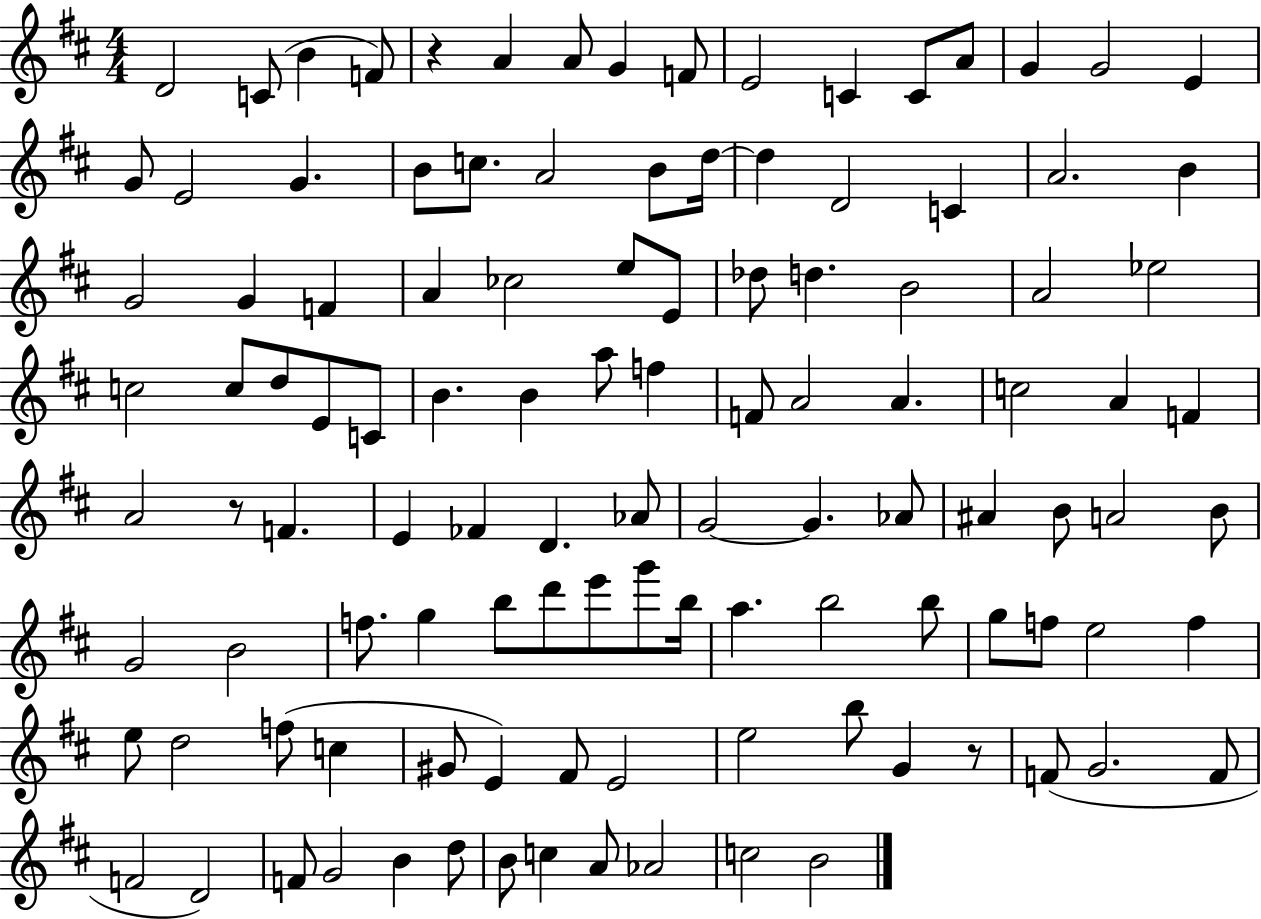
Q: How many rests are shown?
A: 3